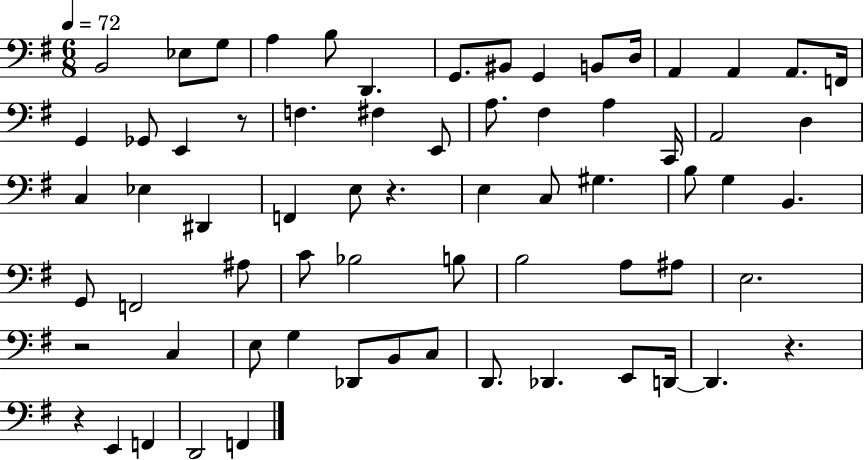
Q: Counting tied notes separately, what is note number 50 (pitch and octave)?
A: E3